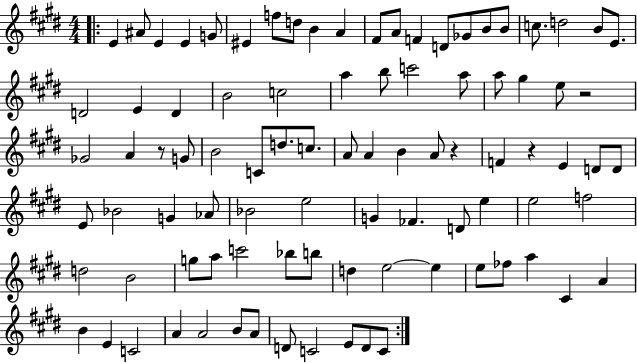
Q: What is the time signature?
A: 4/4